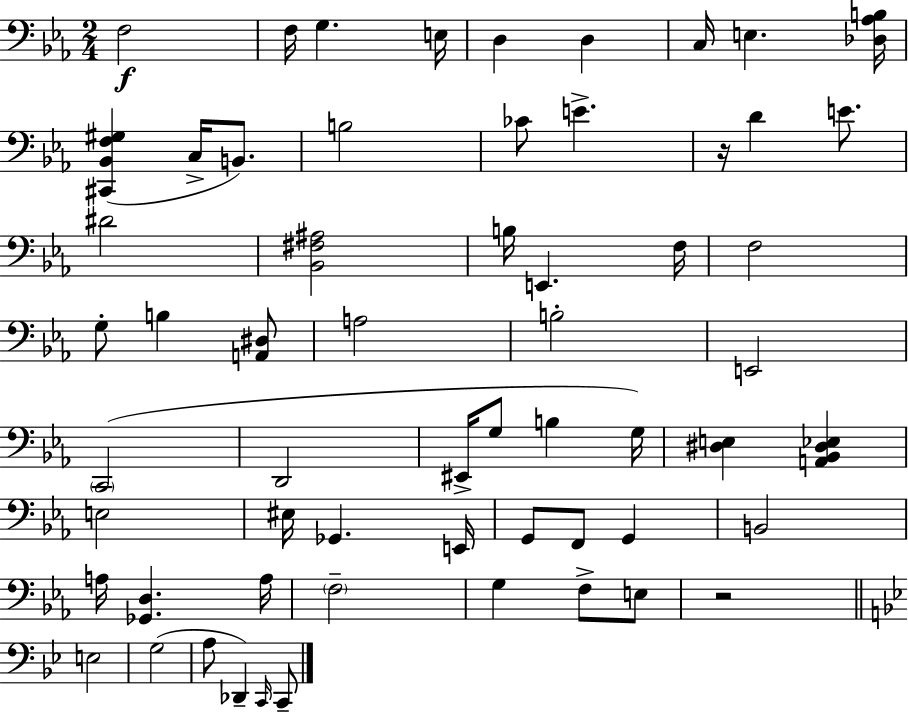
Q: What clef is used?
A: bass